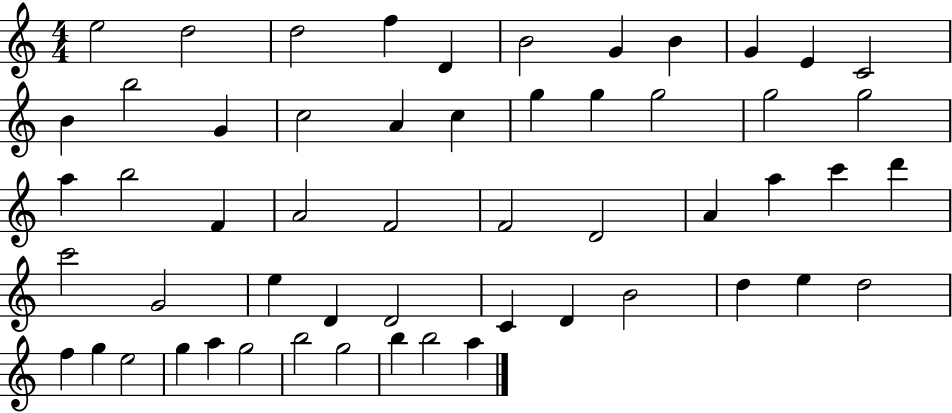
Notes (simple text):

E5/h D5/h D5/h F5/q D4/q B4/h G4/q B4/q G4/q E4/q C4/h B4/q B5/h G4/q C5/h A4/q C5/q G5/q G5/q G5/h G5/h G5/h A5/q B5/h F4/q A4/h F4/h F4/h D4/h A4/q A5/q C6/q D6/q C6/h G4/h E5/q D4/q D4/h C4/q D4/q B4/h D5/q E5/q D5/h F5/q G5/q E5/h G5/q A5/q G5/h B5/h G5/h B5/q B5/h A5/q